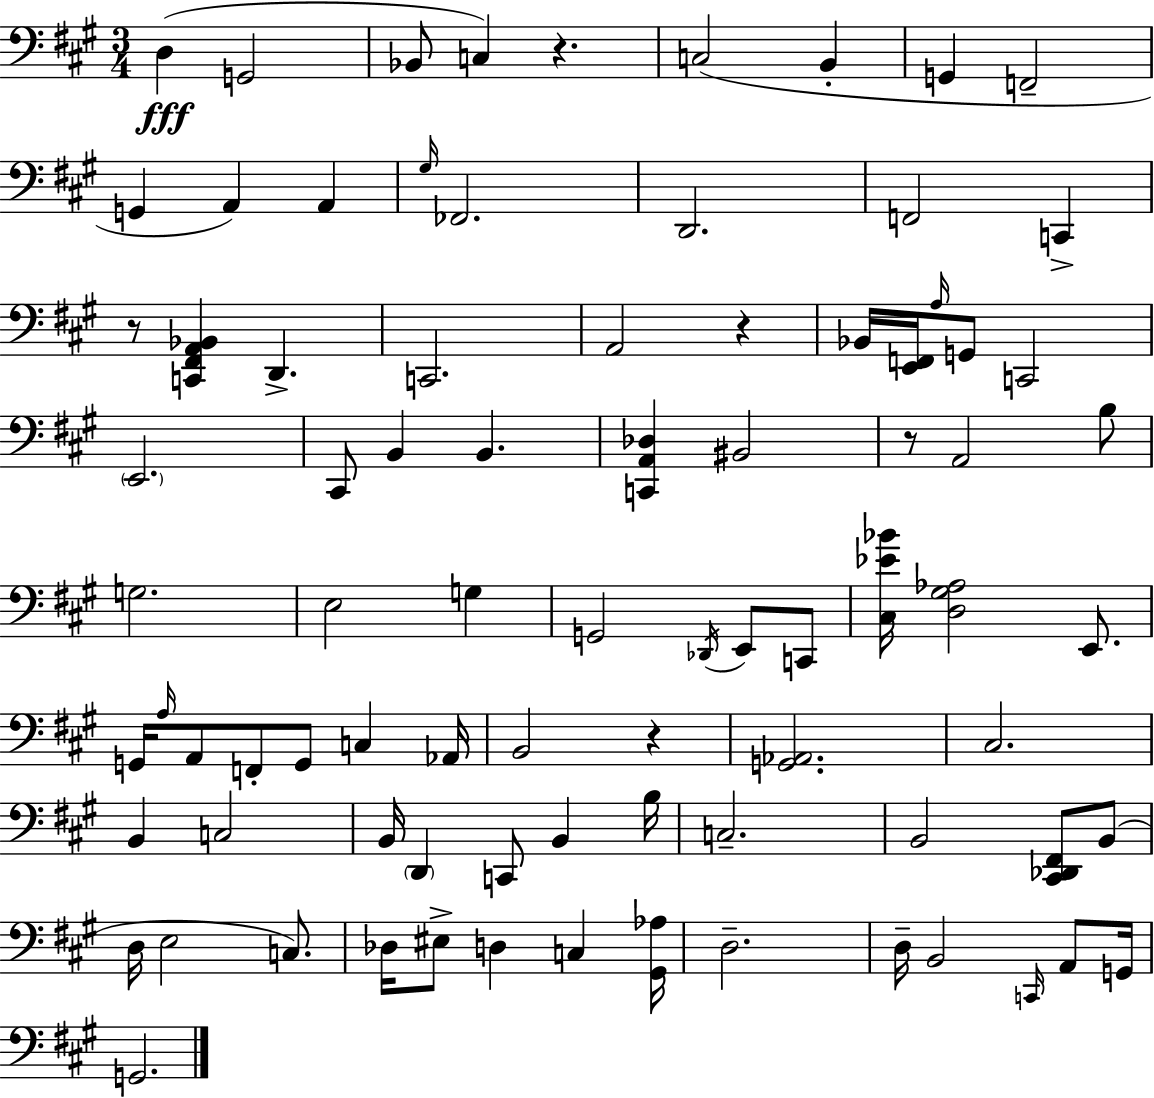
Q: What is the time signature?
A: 3/4